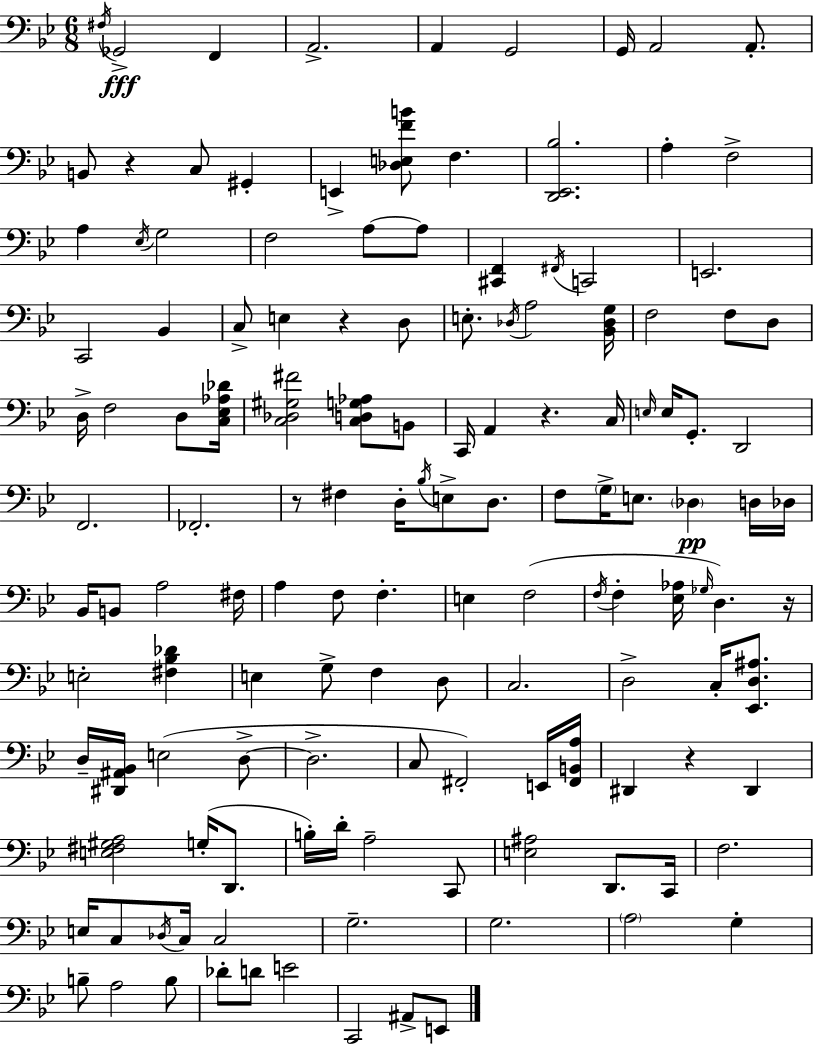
X:1
T:
M:6/8
L:1/8
K:Gm clef=bass
{/^F,/2} !fff!!accent!_G,,4 =F,,2 | !accent!A,,6 | A,,2 G,,4 | G,,/2 A,,4 .A,,3/2 |
=B,, z2 C, .^G,,2 | !accent!=E,,2 [_D,=E,F=B] F,3 | [D,,E,,B,]6 | .A,2 !accent!F,4 |
A,2 {/E,/2} G,4 | F,4 A,- A, | [^C,,F,,]2 {/^F,,/2} =C,,4 | =E,,6 |
C,,4 B,,2 | !accent!C, =E,2 z2 D, | .=E,3/2 {/_D,/2} A,4 [B,,_D,G,]/2 | F,4 F, D, |
!accent!D,/2 F,4 D, [C,E,_A,_D]/2 | [C,_D,^G,^F]4 [C,=D,=G,_A,] =B,, | C,,/2 A,,2 z3 C,/2 | {=E,/2} =E,/2 .G,,3/2 D,,4 |
F,,6 | ._F,,6 | z ^F,2 .D,/2 {/B,/2} !accent!=E, D,3/2 | F, !accent!G,/2 =E,3/2 !pp!_D,2 =D,/2 _D,/2 |
B,,/2 =B,, A,4 ^F,/2 | A,2 F, .F,3 | =E,2 (F,4 | {/F,/2} .F,2 [E,_A,]/2 {_G,/2} D,3) z/2 |
.=E,4 [^F,B,_D]2 | =E,2 !accent!G, F,2 D, | C,6 | !accent!D,4 .C,/2 [E,,D,^A,]3/2 |
!tenuto!D,/2 [^D,,^A,,B,,]/2 (=E,4 !accent!=D,- | !accent!D,6 | C, .^F,,4) =E,,/2 [^F,,=B,,A,]/2 | ^D,,2 z2 ^D,,2 |
[=E,^F,^G,A,]4 (.=G,/2 D,,3/2 | .=B,/2) .D/2 !tenuto!A,4 C,, | [=E,^A,]4 D,,3/2 C,,/2 | F,6 |
=E,/2 C, {/_D,/2} C,/2 C,4 | !tenuto!G,6 | G,6 | A,4 .G,2 |
!tenuto!=B, A,4 =B, | ._D =D =E4 | C,,4 !accent!^A,, =E,, |]